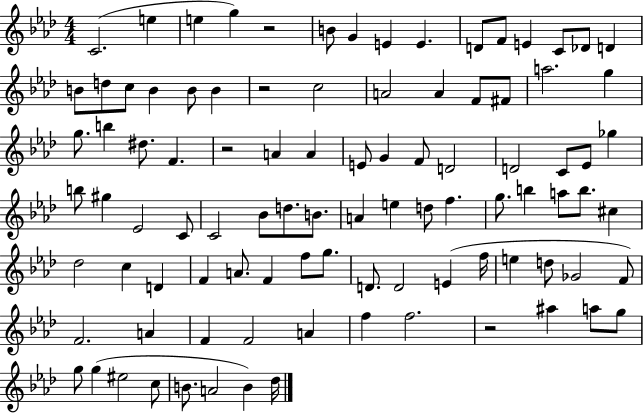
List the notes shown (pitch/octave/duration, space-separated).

C4/h. E5/q E5/q G5/q R/h B4/e G4/q E4/q E4/q. D4/e F4/e E4/q C4/e Db4/e D4/q B4/e D5/e C5/e B4/q B4/e B4/q R/h C5/h A4/h A4/q F4/e F#4/e A5/h. G5/q G5/e. B5/q D#5/e. F4/q. R/h A4/q A4/q E4/e G4/q F4/e D4/h D4/h C4/e Eb4/e Gb5/q B5/e G#5/q Eb4/h C4/e C4/h Bb4/e D5/e. B4/e. A4/q E5/q D5/e F5/q. G5/e. B5/q A5/e B5/e. C#5/q Db5/h C5/q D4/q F4/q A4/e. F4/q F5/e G5/e. D4/e. D4/h E4/q F5/s E5/q D5/e Gb4/h F4/e F4/h. A4/q F4/q F4/h A4/q F5/q F5/h. R/h A#5/q A5/e G5/e G5/e G5/q E#5/h C5/e B4/e. A4/h B4/q Db5/s